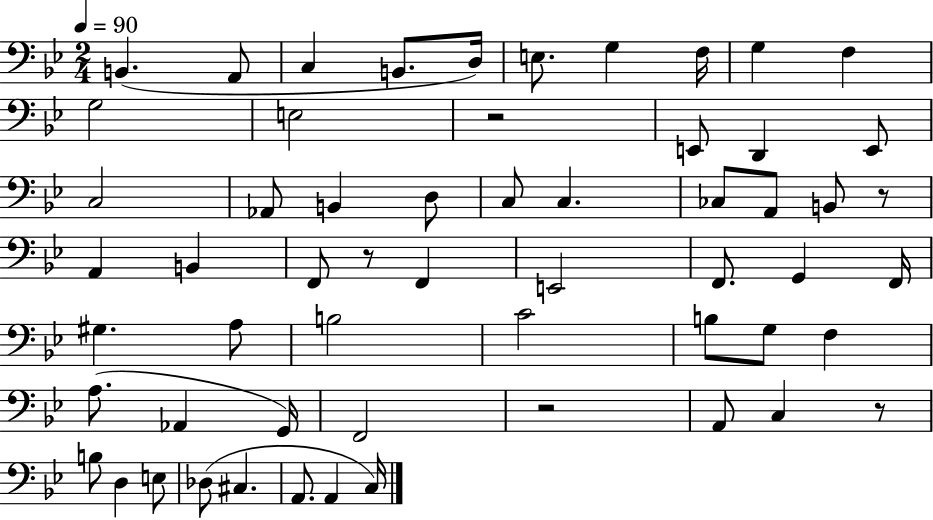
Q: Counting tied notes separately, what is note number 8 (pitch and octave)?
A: F3